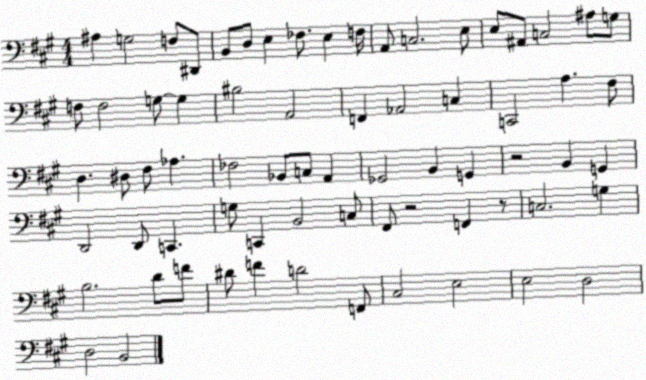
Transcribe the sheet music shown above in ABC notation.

X:1
T:
M:4/4
L:1/8
K:A clef=bass
^A,2 =G,4 =F, ^D,, | B,, D, E,2 _F,3/2 E,2 =F,/2 | A,, =C,6 E, | E, ^A,, =C,4 ^A, =G, |
=F, =F,4 =G,- =G,2 | ^B,4 A,,4 | =F,,2 _A,,4 =C,2 | =C,,4 A,3 F, |
D,3 ^D, F, _A,3 | _F,4 _B,, =C, A,,2 | _G,,4 B,,2 =G,,2 | z4 B,,2 =G,,2 |
D,,4 D,, =C,,3 | =G, =C,,2 B,,4 =C, | F,, z4 =F,,2 z | =C,6 =G,2 |
B,6 D =F | ^D =F2 =D4 =F,, | C,4 E,4 | E,4 D,4 |
D,4 B,,4 |]